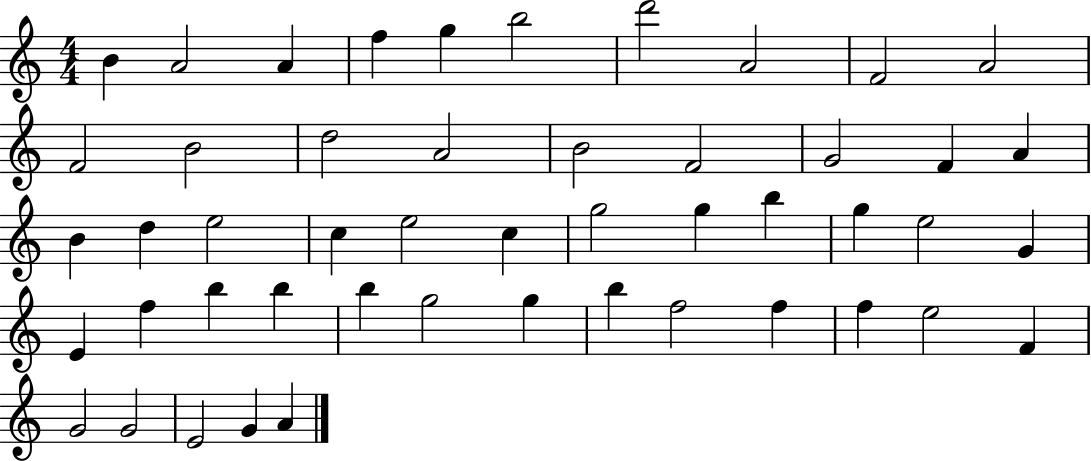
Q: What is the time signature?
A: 4/4